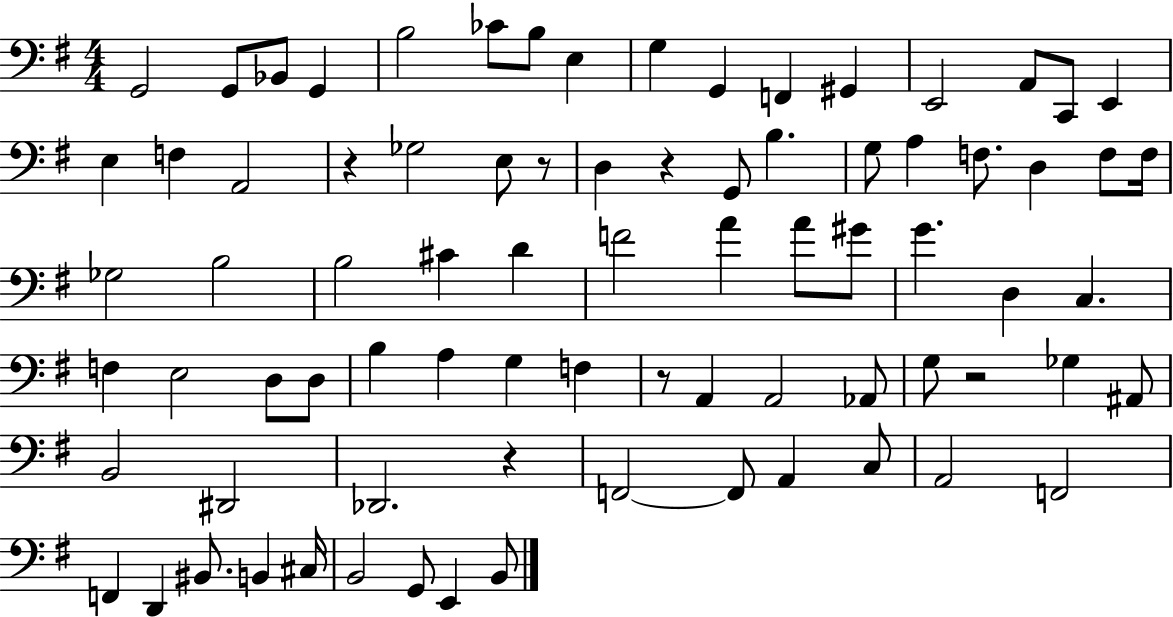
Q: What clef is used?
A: bass